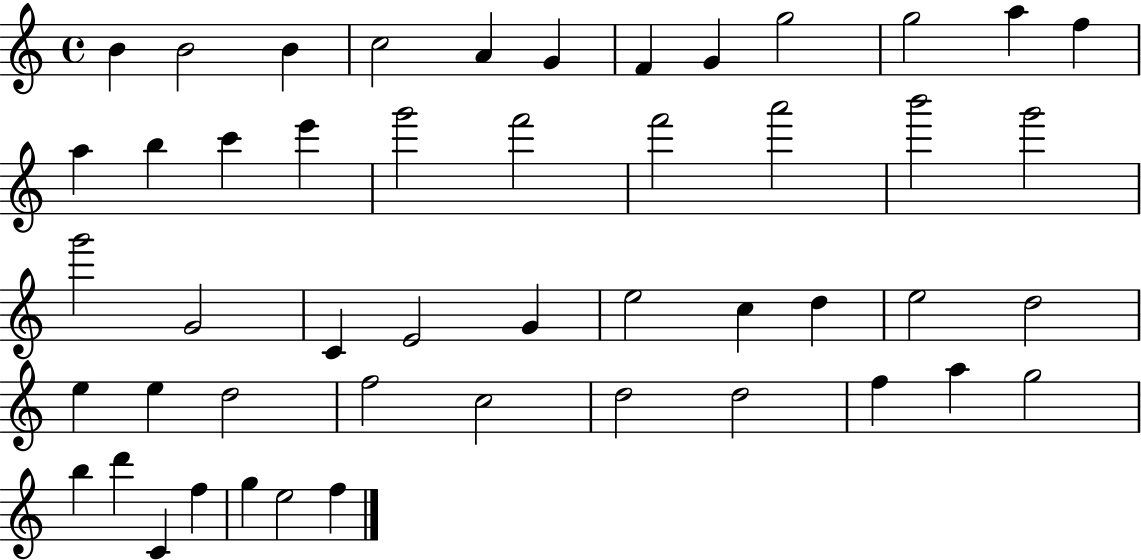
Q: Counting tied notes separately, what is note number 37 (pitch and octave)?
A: C5